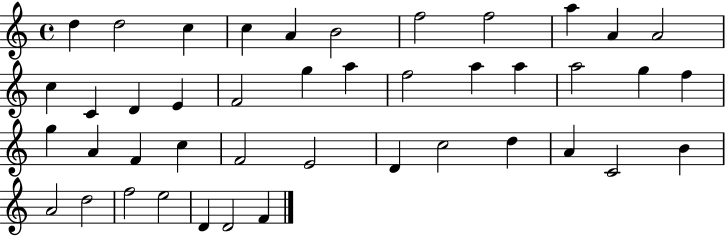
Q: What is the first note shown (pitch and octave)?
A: D5